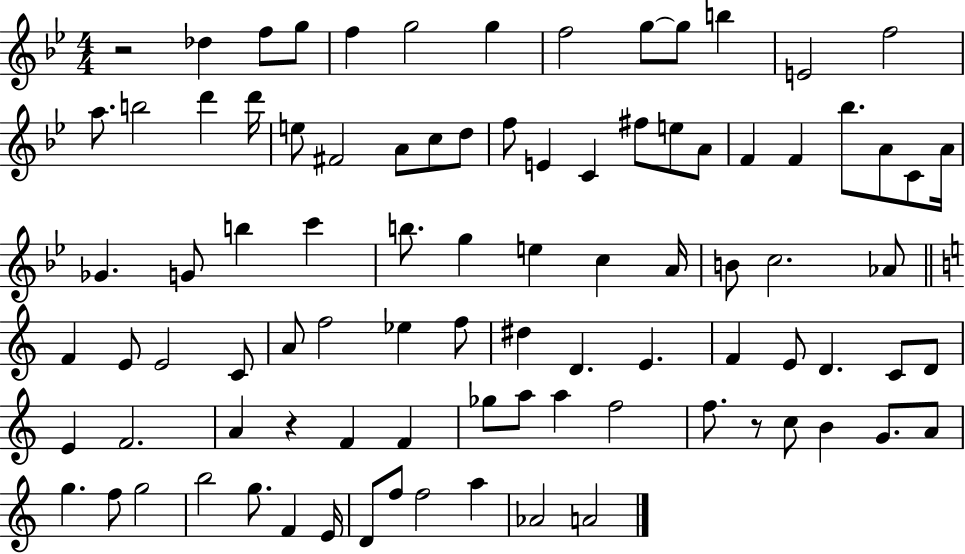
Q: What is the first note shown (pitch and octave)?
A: Db5